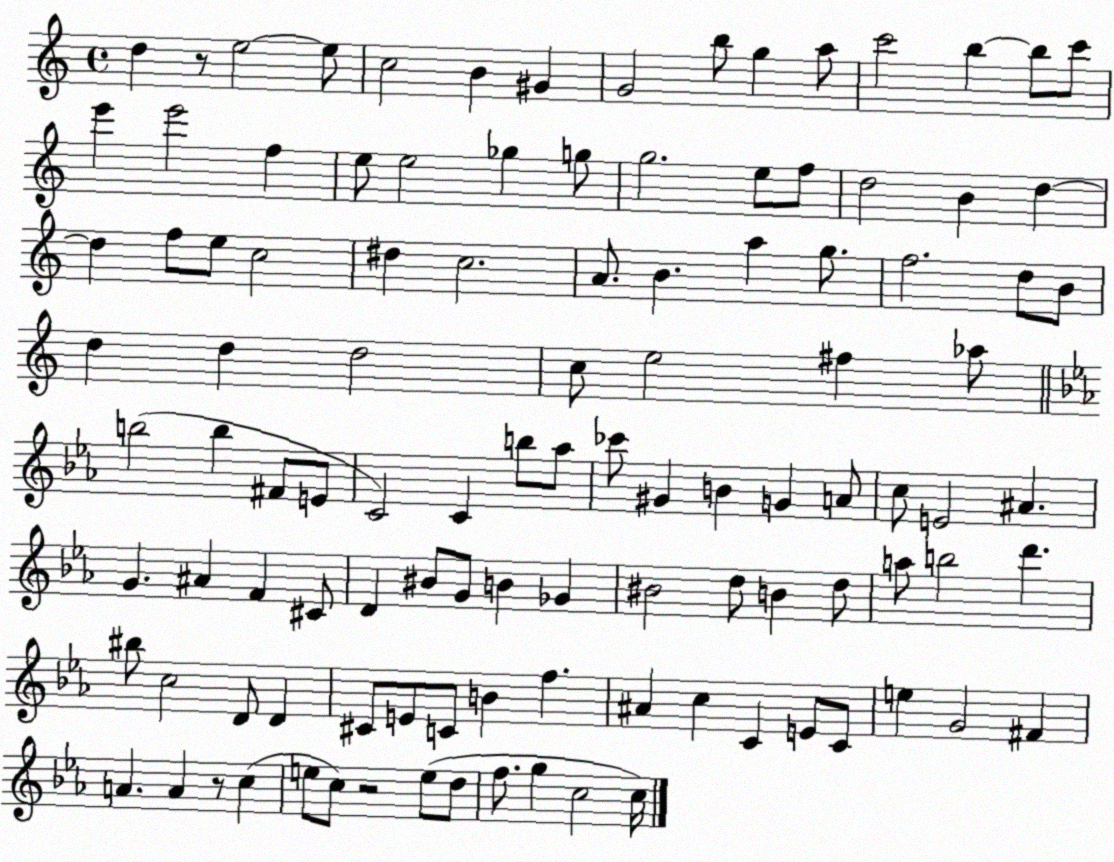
X:1
T:
M:C
L:1/8
K:C
d2 z e4- e | c4 B2 ^G2 | G4 b g2 a | c'4 b2- b c' |
e'2 e'4 f2 | e e4 _g2 =g | g6 e f | d4 B2 d2- |
d2 f e c4 | ^d2 c6 | A3/2 B3 a2 g3/2 | f6 d B |
d2 d2 d4 | c e4 ^f2 _a ||
K:Eb
(=b4 =b2 ^F =E | C4) C2 =b a | _c' ^G2 =B2 =G2 =A | c =E4 ^A3 |
G3 ^A2 F2 ^C | D2 ^B G =B2 _G2 | ^B4 d =B2 d | =a =b4 d'3 |
^b c4 D D2 | ^C =E =C =B2 f3 | ^A2 c2 C2 =E C | =e2 G4 ^F2 |
=A3 =A2 z (c2 | =e c) z4 (=e d | f3/2 g2 c4 c/2) |]